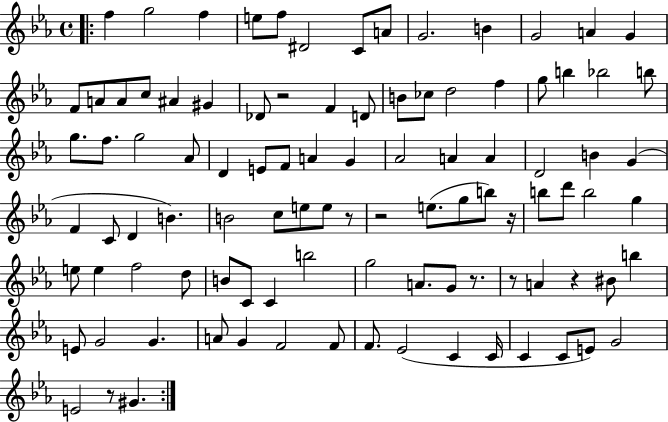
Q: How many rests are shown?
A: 8